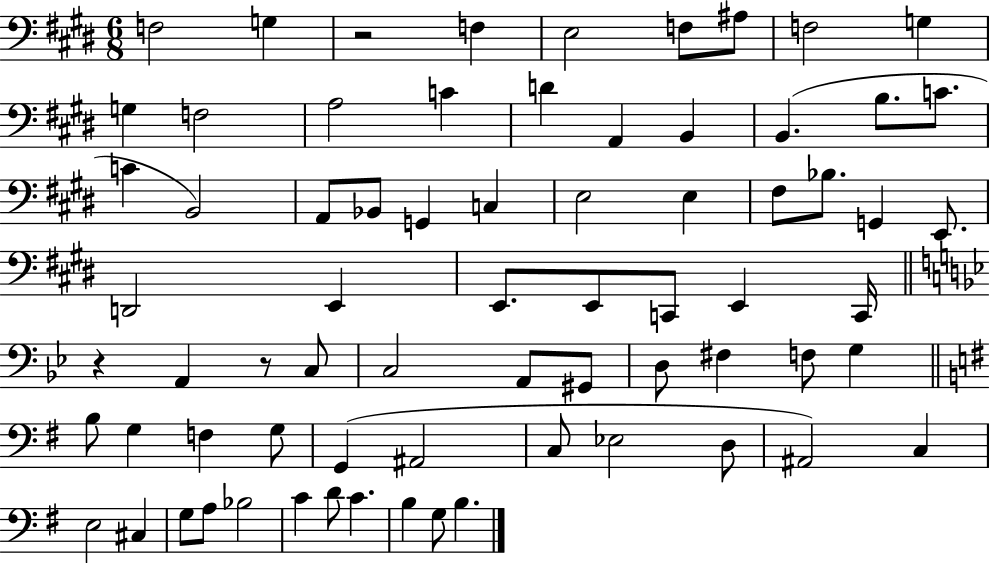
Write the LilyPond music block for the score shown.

{
  \clef bass
  \numericTimeSignature
  \time 6/8
  \key e \major
  f2 g4 | r2 f4 | e2 f8 ais8 | f2 g4 | \break g4 f2 | a2 c'4 | d'4 a,4 b,4 | b,4.( b8. c'8. | \break c'4 b,2) | a,8 bes,8 g,4 c4 | e2 e4 | fis8 bes8. g,4 e,8. | \break d,2 e,4 | e,8. e,8 c,8 e,4 c,16 | \bar "||" \break \key bes \major r4 a,4 r8 c8 | c2 a,8 gis,8 | d8 fis4 f8 g4 | \bar "||" \break \key g \major b8 g4 f4 g8 | g,4( ais,2 | c8 ees2 d8 | ais,2) c4 | \break e2 cis4 | g8 a8 bes2 | c'4 d'8 c'4. | b4 g8 b4. | \break \bar "|."
}